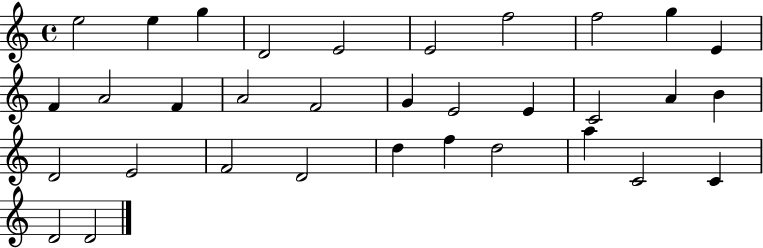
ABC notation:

X:1
T:
M:C
L:1/8
K:C
e4 e2 g2 | D4 E4 | E4 f4 | f4 g2 E2 |
F2 A4 F2 | A4 F4 | G2 E4 E2 | C4 A2 B2 |
D4 E4 | F4 D4 | d2 f2 d4 | a2 C4 C2 |
D4 D4 |]